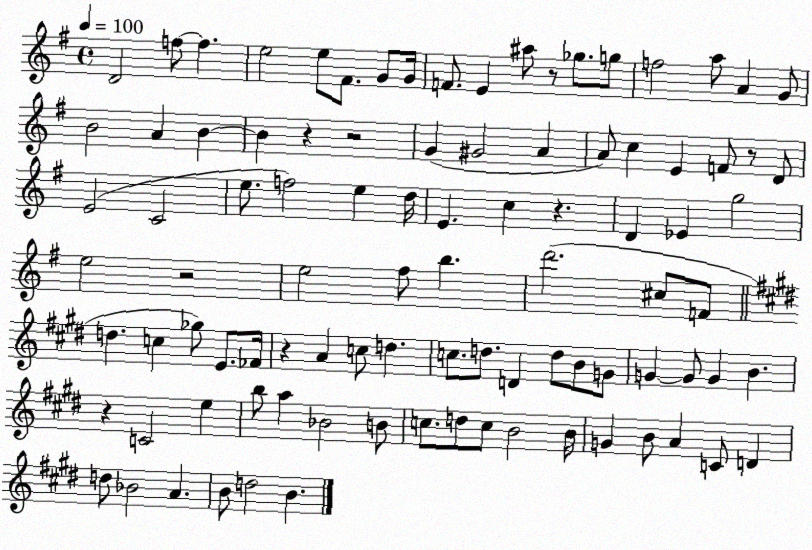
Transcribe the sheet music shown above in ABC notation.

X:1
T:
M:C
L:1/8
Q:1/4=100
K:G
D4 =f- =f3 | e4 e F3/2 G G/2 | =F3/2 E2 ^a z _g3/2 =g | =f4 a A2 G |
B4 A2 B2- | B2 z2 z4 | (G2 ^G4 A2 | A) c2 E2 =F z D |
(E4 C4 | e3/2 =f4) e2 d/2 | E3 c2 z3 | D2 _E2 g4 |
e4 z4 | e4 f b3 | (d'6 ^c =F ||
K:E
=d3 =c2 _g) E3/2 _F/2 | z2 A2 =c =d3 | =c3/2 =d3/2 =D2 =d B =G | =G2- =G =G2 B3 |
z2 =C4 e2 | b a2 _B4 =B | =c3/2 =d =c B4 B/2 | =G2 B A2 =C =D2 |
=d _B4 A3 | B =d4 B3 |]